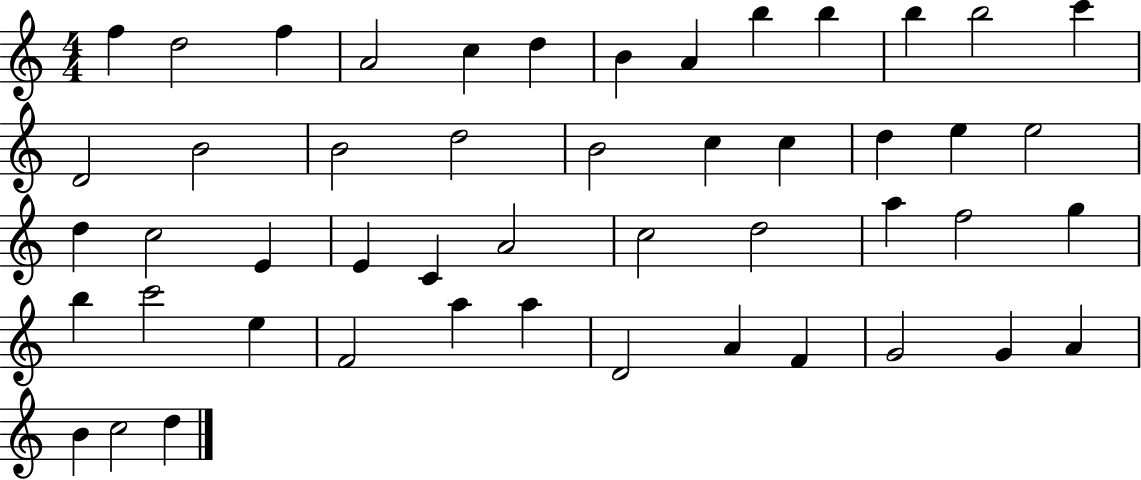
F5/q D5/h F5/q A4/h C5/q D5/q B4/q A4/q B5/q B5/q B5/q B5/h C6/q D4/h B4/h B4/h D5/h B4/h C5/q C5/q D5/q E5/q E5/h D5/q C5/h E4/q E4/q C4/q A4/h C5/h D5/h A5/q F5/h G5/q B5/q C6/h E5/q F4/h A5/q A5/q D4/h A4/q F4/q G4/h G4/q A4/q B4/q C5/h D5/q